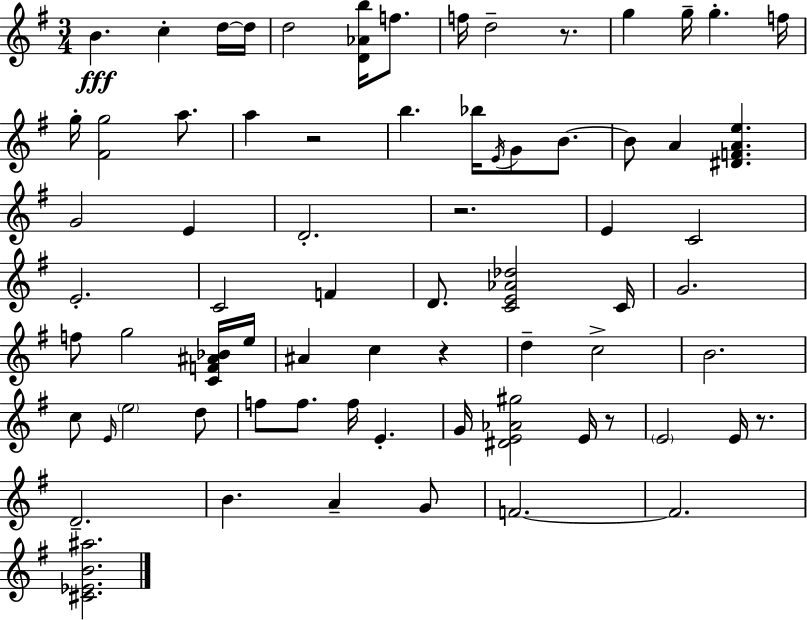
B4/q. C5/q D5/s D5/s D5/h [D4,Ab4,B5]/s F5/e. F5/s D5/h R/e. G5/q G5/s G5/q. F5/s G5/s [F#4,G5]/h A5/e. A5/q R/h B5/q. Bb5/s {E4/s} G4/e B4/e. B4/e A4/q [D#4,F4,A4,E5]/q. G4/h E4/q D4/h. R/h. E4/q C4/h E4/h. C4/h F4/q D4/e. [C4,E4,Ab4,Db5]/h C4/s G4/h. F5/e G5/h [C4,F4,A#4,Bb4]/s E5/s A#4/q C5/q R/q D5/q C5/h B4/h. C5/e {E4/s} E5/h D5/e F5/e F5/e. F5/s E4/q. G4/s [D#4,E4,Ab4,G#5]/h E4/s R/e E4/h E4/s R/e. D4/h. B4/q. A4/q G4/e F4/h. F4/h. [C#4,Eb4,B4,A#5]/h.